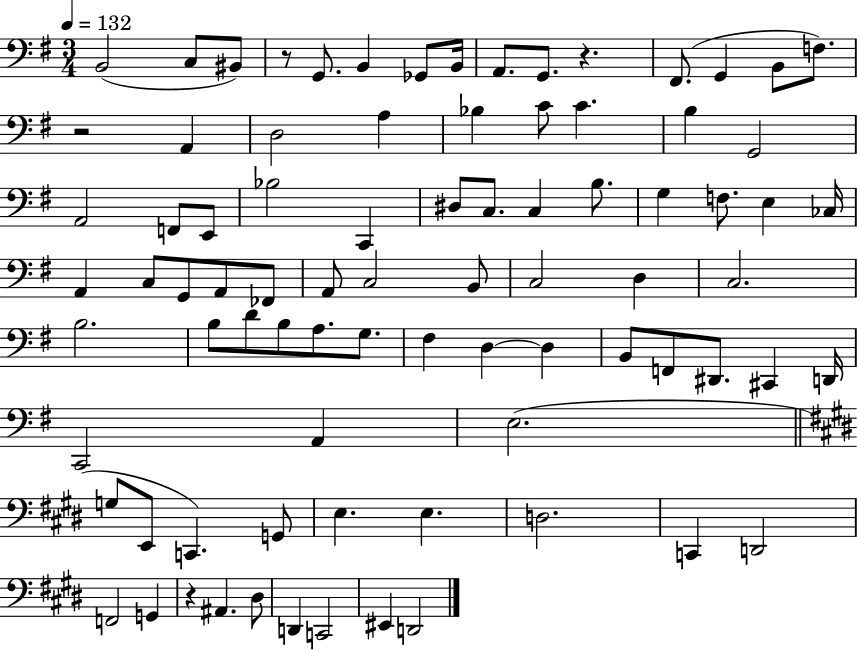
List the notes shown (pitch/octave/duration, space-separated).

B2/h C3/e B#2/e R/e G2/e. B2/q Gb2/e B2/s A2/e. G2/e. R/q. F#2/e. G2/q B2/e F3/e. R/h A2/q D3/h A3/q Bb3/q C4/e C4/q. B3/q G2/h A2/h F2/e E2/e Bb3/h C2/q D#3/e C3/e. C3/q B3/e. G3/q F3/e. E3/q Cb3/s A2/q C3/e G2/e A2/e Fb2/e A2/e C3/h B2/e C3/h D3/q C3/h. B3/h. B3/e D4/e B3/e A3/e. G3/e. F#3/q D3/q D3/q B2/e F2/e D#2/e. C#2/q D2/s C2/h A2/q E3/h. G3/e E2/e C2/q. G2/e E3/q. E3/q. D3/h. C2/q D2/h F2/h G2/q R/q A#2/q. D#3/e D2/q C2/h E#2/q D2/h